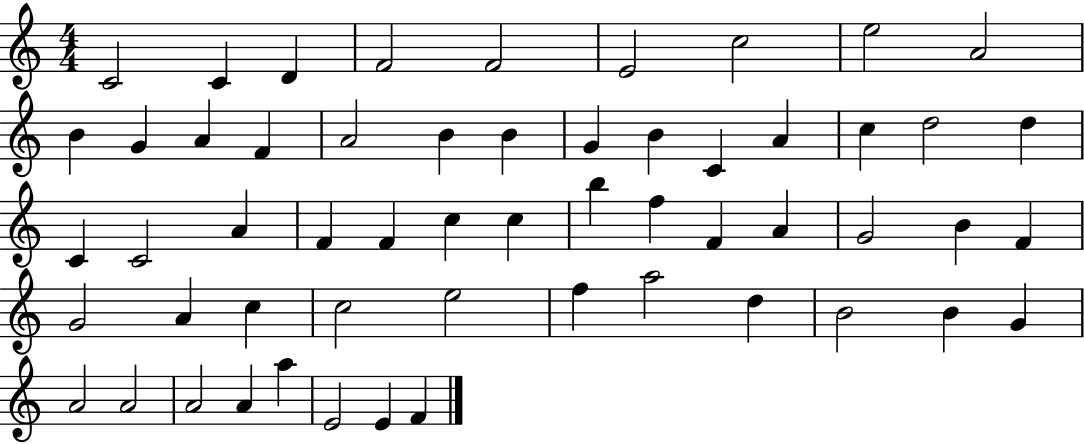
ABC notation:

X:1
T:
M:4/4
L:1/8
K:C
C4 C2 D2 | F4 F4 | E4 c4 | e4 A4 |
B2 G2 A2 F2 | A4 B2 B2 | G2 B2 C2 A2 | c2 d4 d2 |
C2 C4 A2 | F2 F2 c2 c2 | b2 f2 F2 A2 | G4 B2 F2 |
G4 A2 c2 | c4 e4 | f2 a4 d2 | B4 B2 G2 |
A4 A4 | A4 A2 a2 | E4 E2 F2 |]